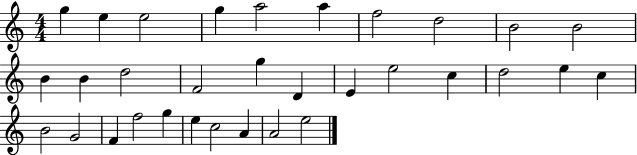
G5/q E5/q E5/h G5/q A5/h A5/q F5/h D5/h B4/h B4/h B4/q B4/q D5/h F4/h G5/q D4/q E4/q E5/h C5/q D5/h E5/q C5/q B4/h G4/h F4/q F5/h G5/q E5/q C5/h A4/q A4/h E5/h